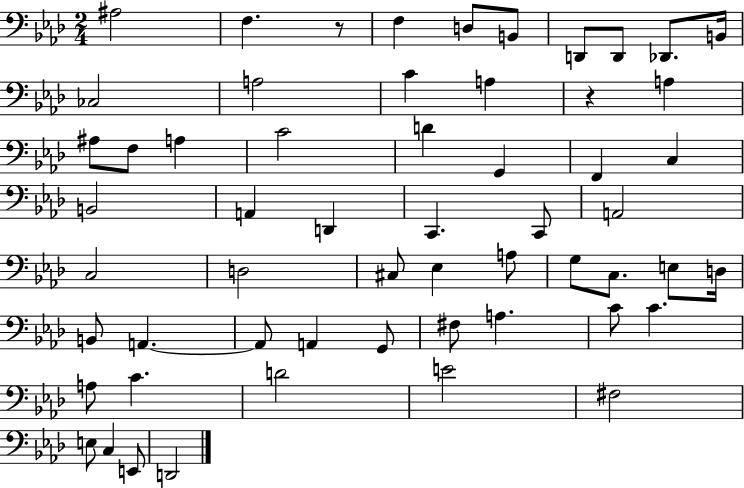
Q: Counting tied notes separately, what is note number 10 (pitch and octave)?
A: Cb3